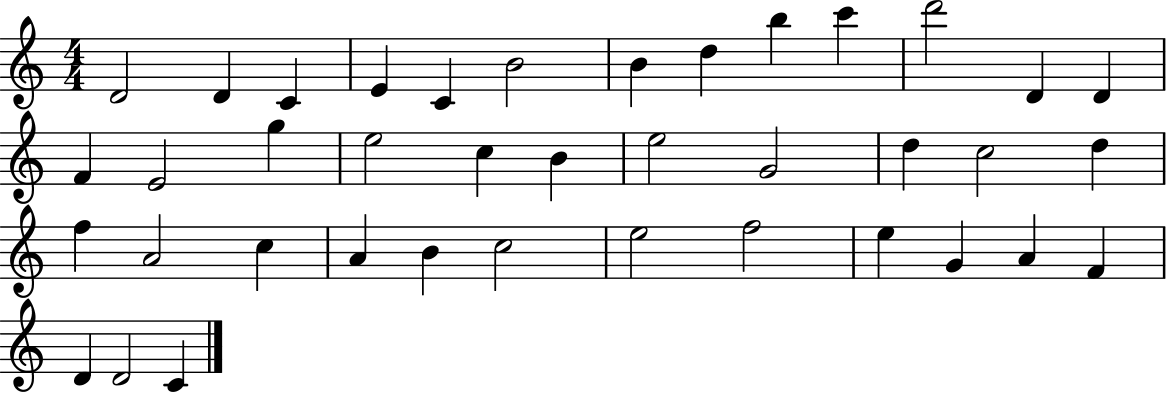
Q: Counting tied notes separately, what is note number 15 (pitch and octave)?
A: E4